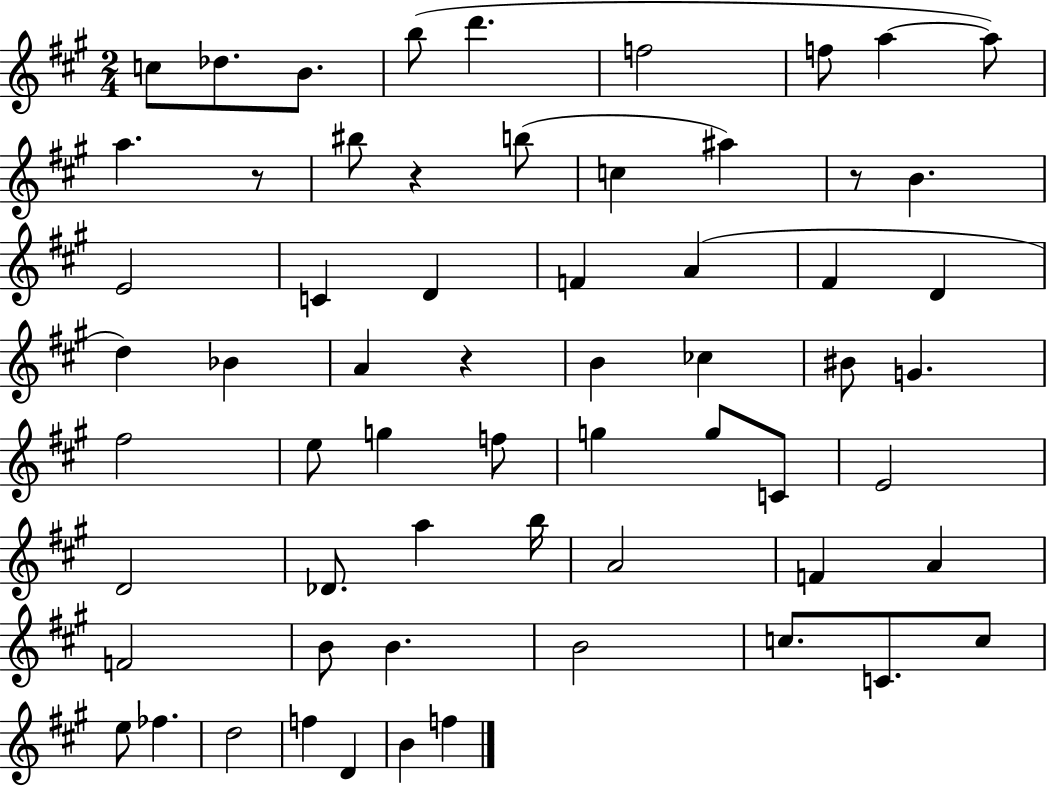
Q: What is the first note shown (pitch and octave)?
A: C5